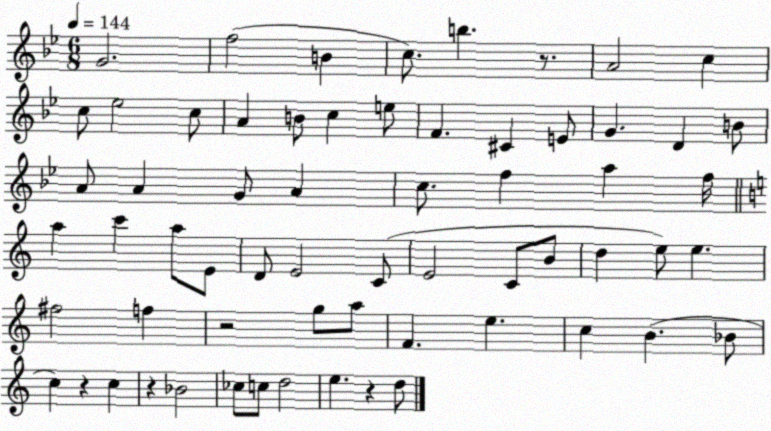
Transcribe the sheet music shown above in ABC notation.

X:1
T:
M:6/8
L:1/8
Q:1/4=144
K:Bb
G6 | (f4 =B2 | c3/2) =b3 z3/2 | A4 c2 |
c e4 c | A2 =B c2 =e | F3 ^C2 =E | G3 D2 =B |
A A2 G A2 | c3/2 f2 a2 f/2 ||
K:C
a2 c'2 a E | D E4 (C | E4 C B | d2 e) e3 |
^f4 =f2 | z4 g a | F3 e3 | c2 (B3 _B |
c2) z2 c2 | z2 _B4 | _c =c d4 | e3 z2 d |]